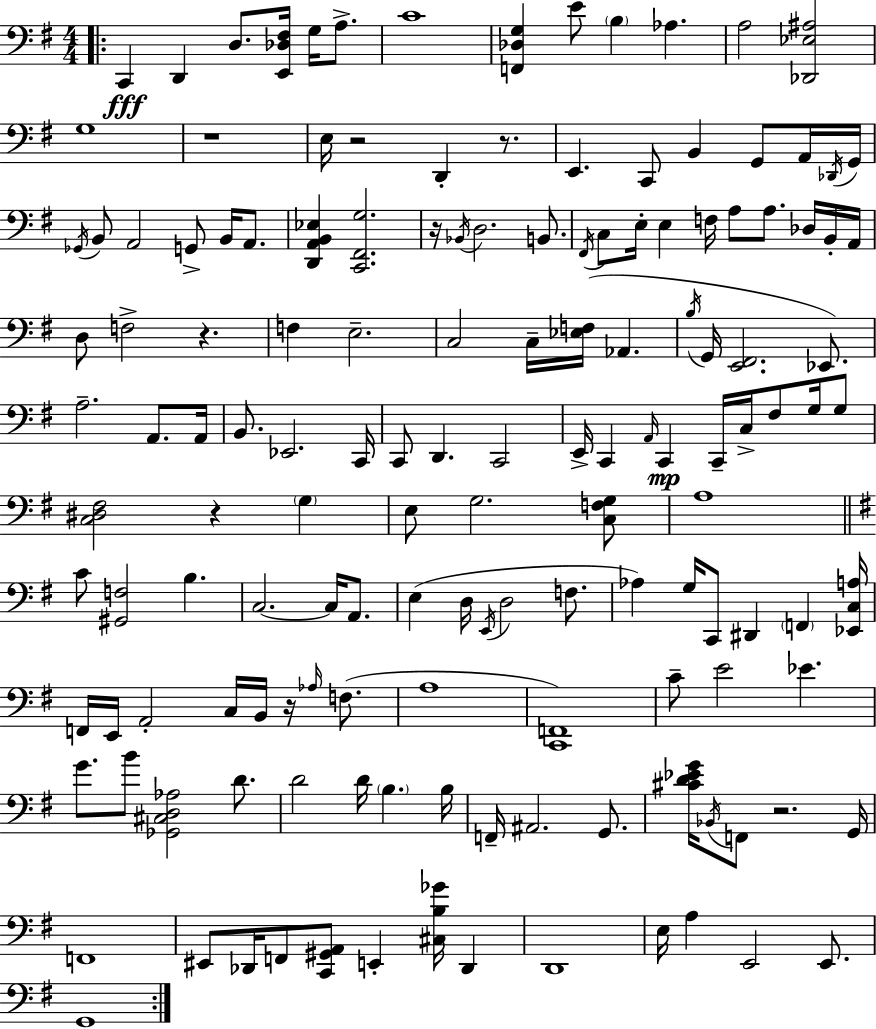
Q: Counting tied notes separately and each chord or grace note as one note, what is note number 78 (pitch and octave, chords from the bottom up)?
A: G3